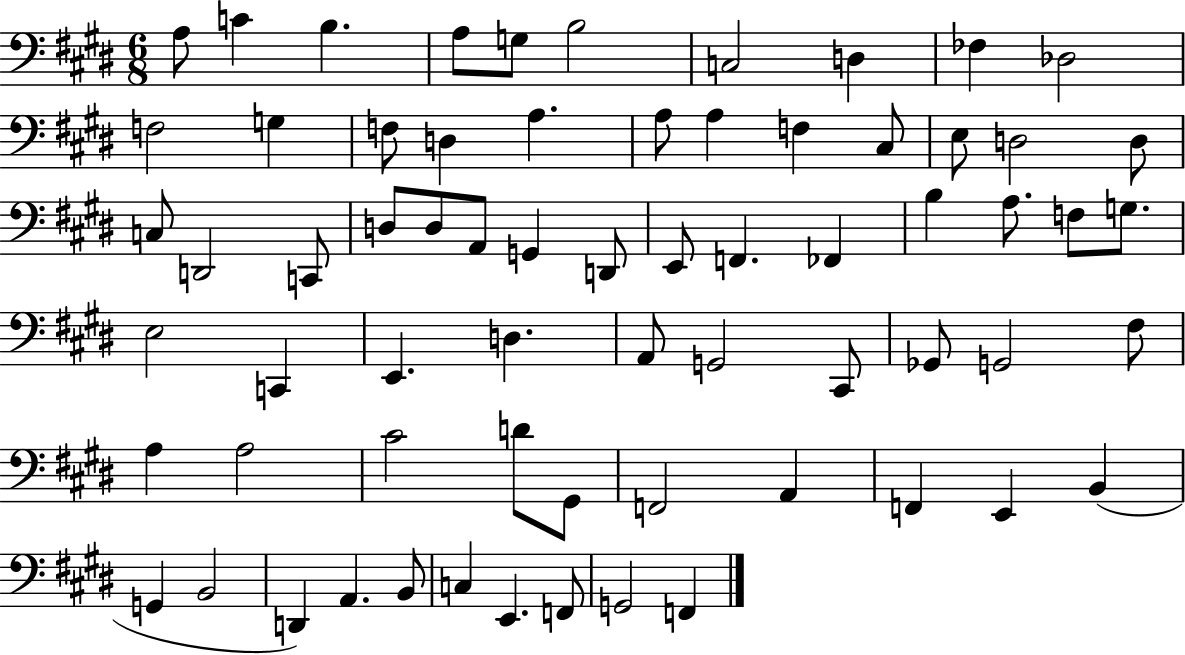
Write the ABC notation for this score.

X:1
T:
M:6/8
L:1/8
K:E clef=bass
A, =C2 B,3 | A, =G, B,4 | =C,4 =D,2 | _F,2 _D,4 |
=F,4 =G,2 | =F, =D,2 A,3 | A, A,2 =F,2 C, | E, =D,4 =D, |
=C, =D,,4 =C,, | =D, =D, A,, =G,,2 =D,, | E,, =F,,3 _F,,2 | B,2 A,3/2 =F, =G,3/2 |
E,4 =C,,2 | E,,3 =D,3 | A,, =G,,4 C,, | _G,, =G,,4 F, |
A,2 A,4 | C4 =D G,, | =F,,4 A,,2 | =F,,2 E,,2 (B,,2 |
=G,,2 B,,4 | =D,,2) A,,3 B,, | =C,2 E,,3 =F,, | =G,,4 =F,,2 |]